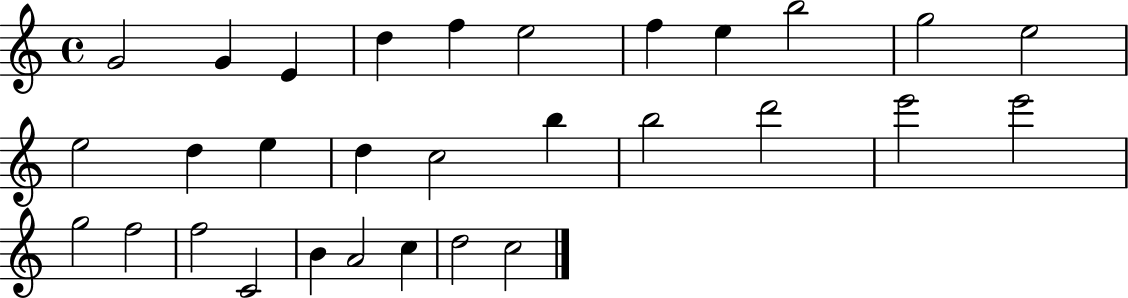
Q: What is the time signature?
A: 4/4